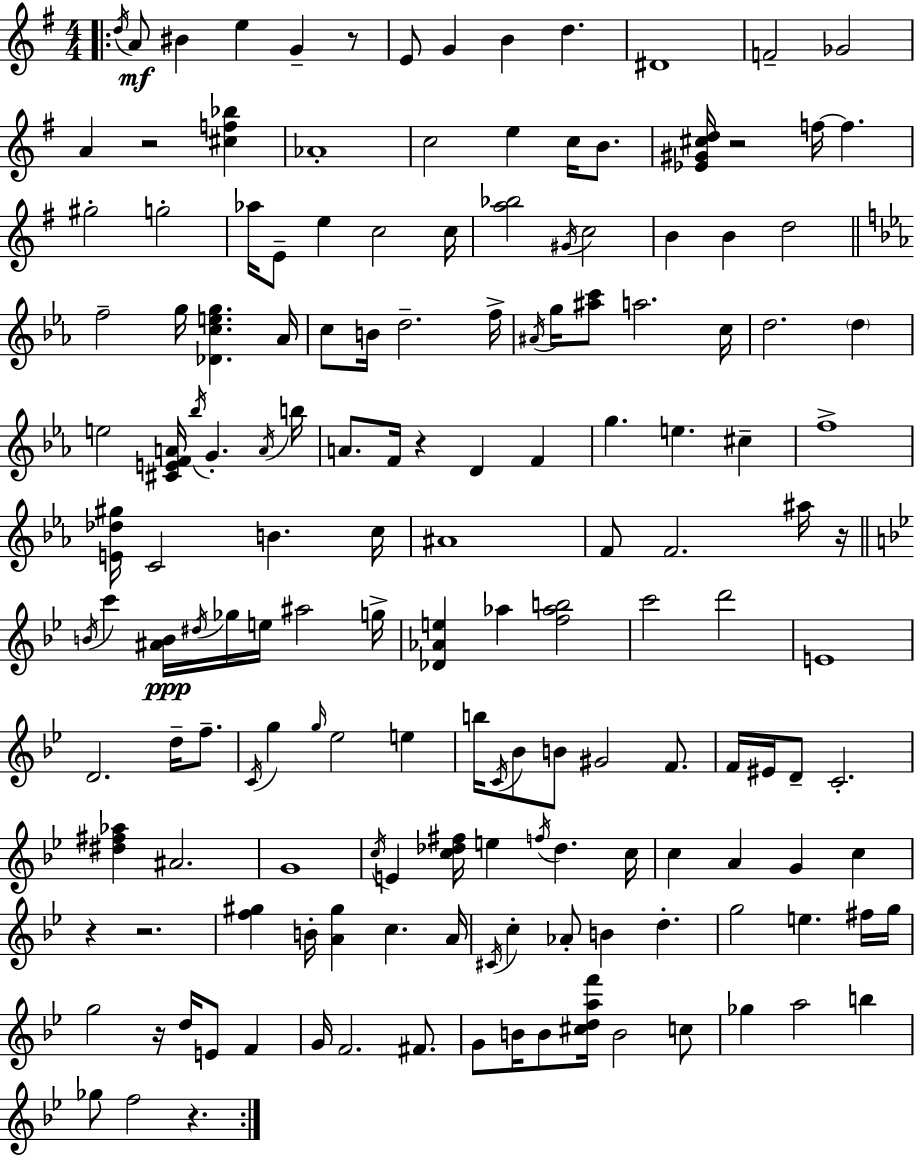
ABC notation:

X:1
T:
M:4/4
L:1/8
K:Em
|: {/d/2} !mf!A ^B2 e2 !tenuto!G2 z | E G2 B2 d3 | ^D8 | !tenuto!=F4 _G4 |
A2 z4 [^c=f_b]2 | ._A8 | c4 e2 c/2 B3/2 | [_E^G^cd]/2 z4 =f/2- =f3 |
.^g4 .=g4 | _a/2 !tenuto!E e2 c4 c/2 | [a_b]4 {/^G/2} c4 | B2 B2 d4 ||
K:Cm
!tenuto!f4 g/2 [_Dc=eg]3 A/2 | c =B/2 !tenuto!d6 !accent!f/2 | {/^A/2} g/2 [^ac'] =a6 c/2 | d6 d2 |
=e4 [^C=EF=A]/2 {/b/2} .G3 {/=A/2} =b/2 | =A3/2 F/2 z2 D2 F2 | g3 =e3 !tenuto!^c2 | !accent!f8 |
[=E_d^g]/2 C4 =B3 c/2 | ^A8 | F F6 ^a/2 z/2 ||
K:Bb
{/=B/2} c'2 !ppp![^A=B]/2 {/^d/2} _g/2 =e/2 ^a4 !accent!=g/2 | [_D_A=e]2 _a2 [f_a=b]4 | c'4 d'4 | =E8 |
D6 !tenuto!d/2 !tenuto!f3/2 | {/C/2} g2 {g/2} e4 =e2 | =b/2 {/C/2} _B =B ^G4 F3/2 | F/2 ^E/2 !tenuto!D .C6 |
[^d^f_a]2 ^A6 | G8 | {/c/2} =E2 [c_d^f]/2 =e2 {/=f/2} _d3 c/2 | c2 A2 G2 c2 |
z2 z6 | [f^g]2 .=B/2 [A^g]2 c3 A/2 | {/^C/2} .=c2 ._A =B2 .d3 | g4 =e3 ^f/2 g/2 |
g4 z/2 d/2 =E F2 | G/2 F6 ^F3/2 | G =B/2 =B [^cdaf']/2 =B4 =c | _g2 a4 =b2 |
_g f4 z3 :|